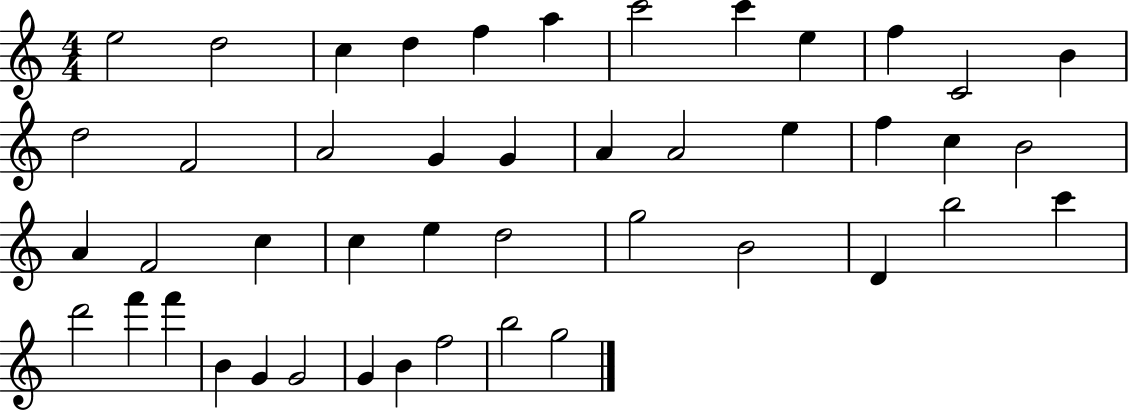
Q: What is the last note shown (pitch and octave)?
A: G5